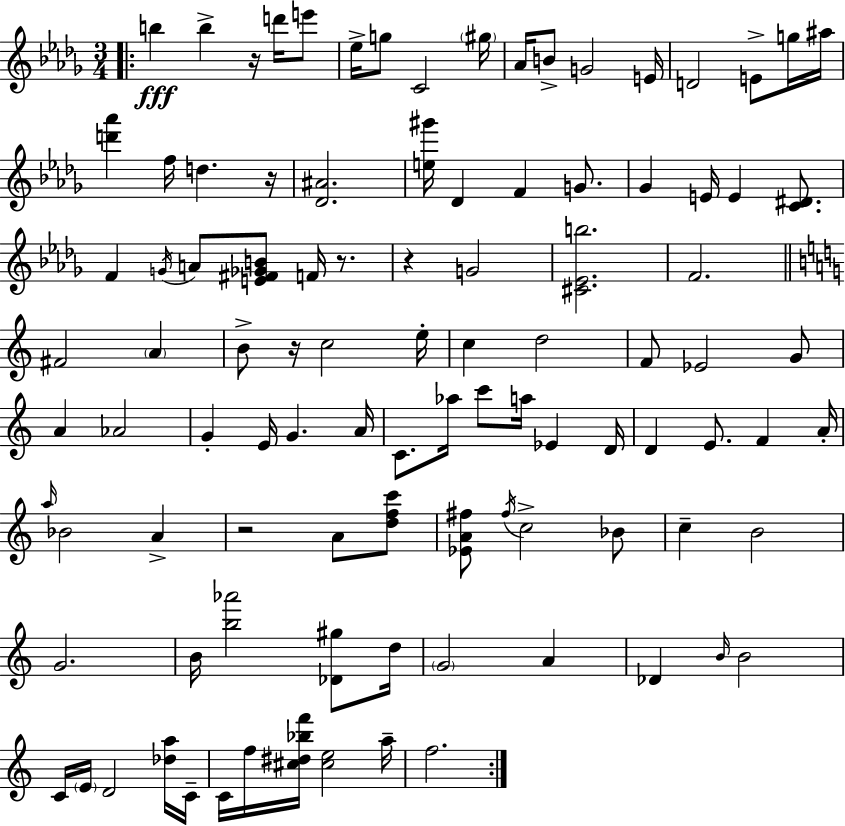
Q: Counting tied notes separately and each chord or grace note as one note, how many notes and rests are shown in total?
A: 100